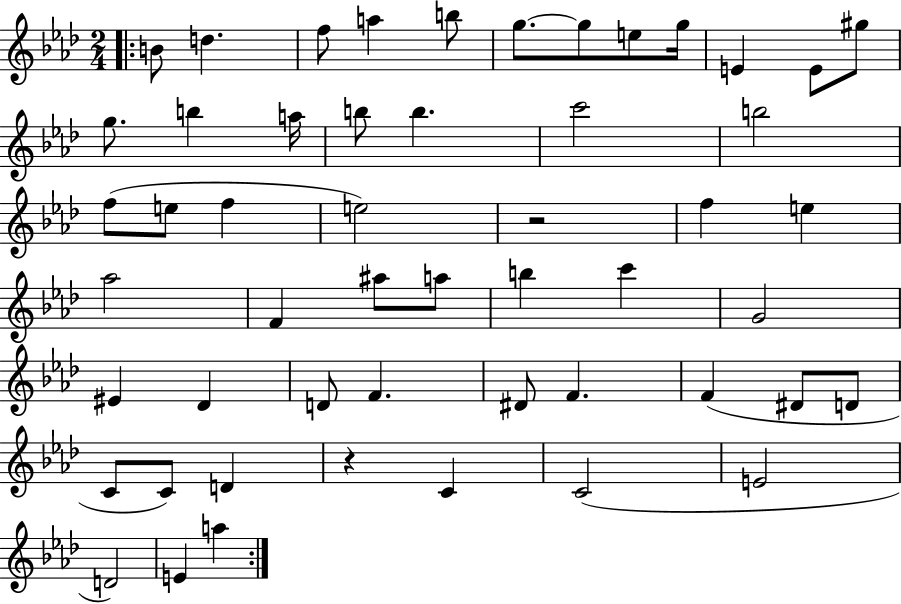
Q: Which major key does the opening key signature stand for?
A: Ab major